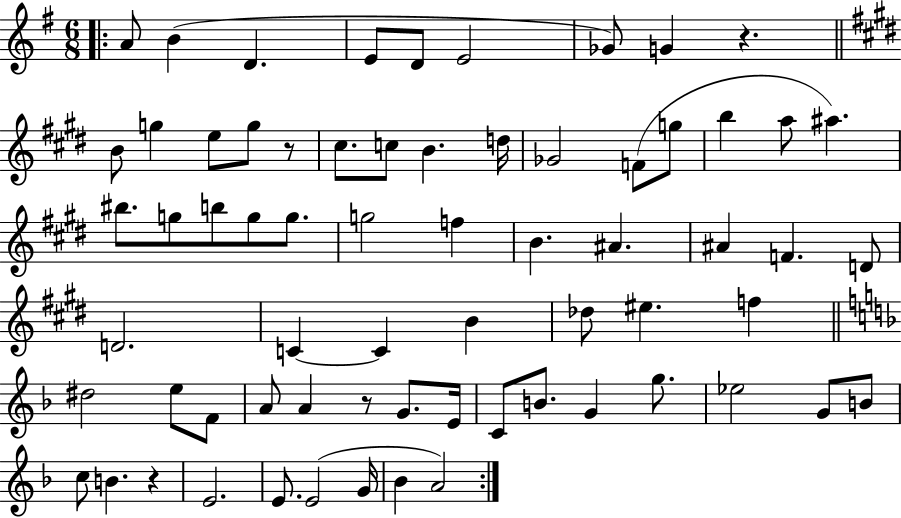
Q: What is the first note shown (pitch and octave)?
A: A4